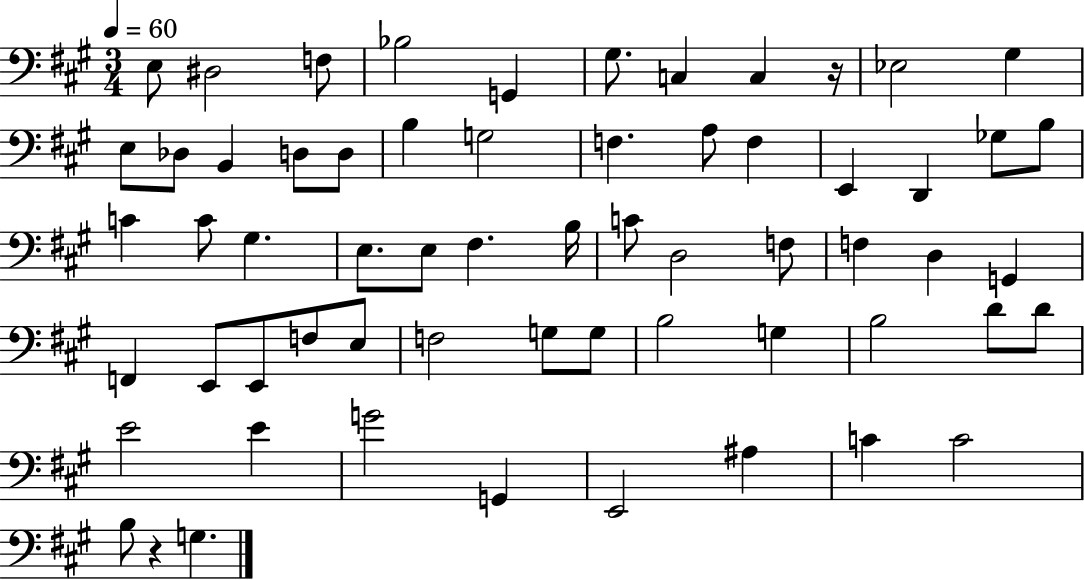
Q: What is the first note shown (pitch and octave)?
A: E3